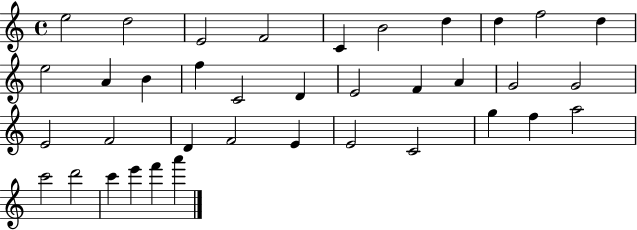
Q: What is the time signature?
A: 4/4